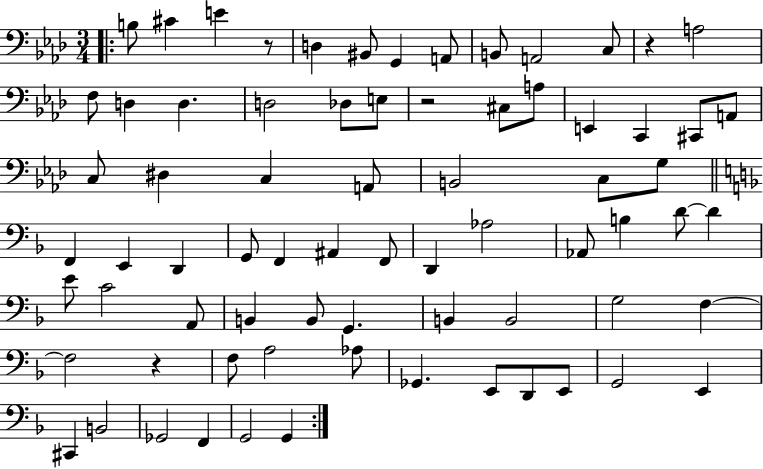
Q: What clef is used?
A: bass